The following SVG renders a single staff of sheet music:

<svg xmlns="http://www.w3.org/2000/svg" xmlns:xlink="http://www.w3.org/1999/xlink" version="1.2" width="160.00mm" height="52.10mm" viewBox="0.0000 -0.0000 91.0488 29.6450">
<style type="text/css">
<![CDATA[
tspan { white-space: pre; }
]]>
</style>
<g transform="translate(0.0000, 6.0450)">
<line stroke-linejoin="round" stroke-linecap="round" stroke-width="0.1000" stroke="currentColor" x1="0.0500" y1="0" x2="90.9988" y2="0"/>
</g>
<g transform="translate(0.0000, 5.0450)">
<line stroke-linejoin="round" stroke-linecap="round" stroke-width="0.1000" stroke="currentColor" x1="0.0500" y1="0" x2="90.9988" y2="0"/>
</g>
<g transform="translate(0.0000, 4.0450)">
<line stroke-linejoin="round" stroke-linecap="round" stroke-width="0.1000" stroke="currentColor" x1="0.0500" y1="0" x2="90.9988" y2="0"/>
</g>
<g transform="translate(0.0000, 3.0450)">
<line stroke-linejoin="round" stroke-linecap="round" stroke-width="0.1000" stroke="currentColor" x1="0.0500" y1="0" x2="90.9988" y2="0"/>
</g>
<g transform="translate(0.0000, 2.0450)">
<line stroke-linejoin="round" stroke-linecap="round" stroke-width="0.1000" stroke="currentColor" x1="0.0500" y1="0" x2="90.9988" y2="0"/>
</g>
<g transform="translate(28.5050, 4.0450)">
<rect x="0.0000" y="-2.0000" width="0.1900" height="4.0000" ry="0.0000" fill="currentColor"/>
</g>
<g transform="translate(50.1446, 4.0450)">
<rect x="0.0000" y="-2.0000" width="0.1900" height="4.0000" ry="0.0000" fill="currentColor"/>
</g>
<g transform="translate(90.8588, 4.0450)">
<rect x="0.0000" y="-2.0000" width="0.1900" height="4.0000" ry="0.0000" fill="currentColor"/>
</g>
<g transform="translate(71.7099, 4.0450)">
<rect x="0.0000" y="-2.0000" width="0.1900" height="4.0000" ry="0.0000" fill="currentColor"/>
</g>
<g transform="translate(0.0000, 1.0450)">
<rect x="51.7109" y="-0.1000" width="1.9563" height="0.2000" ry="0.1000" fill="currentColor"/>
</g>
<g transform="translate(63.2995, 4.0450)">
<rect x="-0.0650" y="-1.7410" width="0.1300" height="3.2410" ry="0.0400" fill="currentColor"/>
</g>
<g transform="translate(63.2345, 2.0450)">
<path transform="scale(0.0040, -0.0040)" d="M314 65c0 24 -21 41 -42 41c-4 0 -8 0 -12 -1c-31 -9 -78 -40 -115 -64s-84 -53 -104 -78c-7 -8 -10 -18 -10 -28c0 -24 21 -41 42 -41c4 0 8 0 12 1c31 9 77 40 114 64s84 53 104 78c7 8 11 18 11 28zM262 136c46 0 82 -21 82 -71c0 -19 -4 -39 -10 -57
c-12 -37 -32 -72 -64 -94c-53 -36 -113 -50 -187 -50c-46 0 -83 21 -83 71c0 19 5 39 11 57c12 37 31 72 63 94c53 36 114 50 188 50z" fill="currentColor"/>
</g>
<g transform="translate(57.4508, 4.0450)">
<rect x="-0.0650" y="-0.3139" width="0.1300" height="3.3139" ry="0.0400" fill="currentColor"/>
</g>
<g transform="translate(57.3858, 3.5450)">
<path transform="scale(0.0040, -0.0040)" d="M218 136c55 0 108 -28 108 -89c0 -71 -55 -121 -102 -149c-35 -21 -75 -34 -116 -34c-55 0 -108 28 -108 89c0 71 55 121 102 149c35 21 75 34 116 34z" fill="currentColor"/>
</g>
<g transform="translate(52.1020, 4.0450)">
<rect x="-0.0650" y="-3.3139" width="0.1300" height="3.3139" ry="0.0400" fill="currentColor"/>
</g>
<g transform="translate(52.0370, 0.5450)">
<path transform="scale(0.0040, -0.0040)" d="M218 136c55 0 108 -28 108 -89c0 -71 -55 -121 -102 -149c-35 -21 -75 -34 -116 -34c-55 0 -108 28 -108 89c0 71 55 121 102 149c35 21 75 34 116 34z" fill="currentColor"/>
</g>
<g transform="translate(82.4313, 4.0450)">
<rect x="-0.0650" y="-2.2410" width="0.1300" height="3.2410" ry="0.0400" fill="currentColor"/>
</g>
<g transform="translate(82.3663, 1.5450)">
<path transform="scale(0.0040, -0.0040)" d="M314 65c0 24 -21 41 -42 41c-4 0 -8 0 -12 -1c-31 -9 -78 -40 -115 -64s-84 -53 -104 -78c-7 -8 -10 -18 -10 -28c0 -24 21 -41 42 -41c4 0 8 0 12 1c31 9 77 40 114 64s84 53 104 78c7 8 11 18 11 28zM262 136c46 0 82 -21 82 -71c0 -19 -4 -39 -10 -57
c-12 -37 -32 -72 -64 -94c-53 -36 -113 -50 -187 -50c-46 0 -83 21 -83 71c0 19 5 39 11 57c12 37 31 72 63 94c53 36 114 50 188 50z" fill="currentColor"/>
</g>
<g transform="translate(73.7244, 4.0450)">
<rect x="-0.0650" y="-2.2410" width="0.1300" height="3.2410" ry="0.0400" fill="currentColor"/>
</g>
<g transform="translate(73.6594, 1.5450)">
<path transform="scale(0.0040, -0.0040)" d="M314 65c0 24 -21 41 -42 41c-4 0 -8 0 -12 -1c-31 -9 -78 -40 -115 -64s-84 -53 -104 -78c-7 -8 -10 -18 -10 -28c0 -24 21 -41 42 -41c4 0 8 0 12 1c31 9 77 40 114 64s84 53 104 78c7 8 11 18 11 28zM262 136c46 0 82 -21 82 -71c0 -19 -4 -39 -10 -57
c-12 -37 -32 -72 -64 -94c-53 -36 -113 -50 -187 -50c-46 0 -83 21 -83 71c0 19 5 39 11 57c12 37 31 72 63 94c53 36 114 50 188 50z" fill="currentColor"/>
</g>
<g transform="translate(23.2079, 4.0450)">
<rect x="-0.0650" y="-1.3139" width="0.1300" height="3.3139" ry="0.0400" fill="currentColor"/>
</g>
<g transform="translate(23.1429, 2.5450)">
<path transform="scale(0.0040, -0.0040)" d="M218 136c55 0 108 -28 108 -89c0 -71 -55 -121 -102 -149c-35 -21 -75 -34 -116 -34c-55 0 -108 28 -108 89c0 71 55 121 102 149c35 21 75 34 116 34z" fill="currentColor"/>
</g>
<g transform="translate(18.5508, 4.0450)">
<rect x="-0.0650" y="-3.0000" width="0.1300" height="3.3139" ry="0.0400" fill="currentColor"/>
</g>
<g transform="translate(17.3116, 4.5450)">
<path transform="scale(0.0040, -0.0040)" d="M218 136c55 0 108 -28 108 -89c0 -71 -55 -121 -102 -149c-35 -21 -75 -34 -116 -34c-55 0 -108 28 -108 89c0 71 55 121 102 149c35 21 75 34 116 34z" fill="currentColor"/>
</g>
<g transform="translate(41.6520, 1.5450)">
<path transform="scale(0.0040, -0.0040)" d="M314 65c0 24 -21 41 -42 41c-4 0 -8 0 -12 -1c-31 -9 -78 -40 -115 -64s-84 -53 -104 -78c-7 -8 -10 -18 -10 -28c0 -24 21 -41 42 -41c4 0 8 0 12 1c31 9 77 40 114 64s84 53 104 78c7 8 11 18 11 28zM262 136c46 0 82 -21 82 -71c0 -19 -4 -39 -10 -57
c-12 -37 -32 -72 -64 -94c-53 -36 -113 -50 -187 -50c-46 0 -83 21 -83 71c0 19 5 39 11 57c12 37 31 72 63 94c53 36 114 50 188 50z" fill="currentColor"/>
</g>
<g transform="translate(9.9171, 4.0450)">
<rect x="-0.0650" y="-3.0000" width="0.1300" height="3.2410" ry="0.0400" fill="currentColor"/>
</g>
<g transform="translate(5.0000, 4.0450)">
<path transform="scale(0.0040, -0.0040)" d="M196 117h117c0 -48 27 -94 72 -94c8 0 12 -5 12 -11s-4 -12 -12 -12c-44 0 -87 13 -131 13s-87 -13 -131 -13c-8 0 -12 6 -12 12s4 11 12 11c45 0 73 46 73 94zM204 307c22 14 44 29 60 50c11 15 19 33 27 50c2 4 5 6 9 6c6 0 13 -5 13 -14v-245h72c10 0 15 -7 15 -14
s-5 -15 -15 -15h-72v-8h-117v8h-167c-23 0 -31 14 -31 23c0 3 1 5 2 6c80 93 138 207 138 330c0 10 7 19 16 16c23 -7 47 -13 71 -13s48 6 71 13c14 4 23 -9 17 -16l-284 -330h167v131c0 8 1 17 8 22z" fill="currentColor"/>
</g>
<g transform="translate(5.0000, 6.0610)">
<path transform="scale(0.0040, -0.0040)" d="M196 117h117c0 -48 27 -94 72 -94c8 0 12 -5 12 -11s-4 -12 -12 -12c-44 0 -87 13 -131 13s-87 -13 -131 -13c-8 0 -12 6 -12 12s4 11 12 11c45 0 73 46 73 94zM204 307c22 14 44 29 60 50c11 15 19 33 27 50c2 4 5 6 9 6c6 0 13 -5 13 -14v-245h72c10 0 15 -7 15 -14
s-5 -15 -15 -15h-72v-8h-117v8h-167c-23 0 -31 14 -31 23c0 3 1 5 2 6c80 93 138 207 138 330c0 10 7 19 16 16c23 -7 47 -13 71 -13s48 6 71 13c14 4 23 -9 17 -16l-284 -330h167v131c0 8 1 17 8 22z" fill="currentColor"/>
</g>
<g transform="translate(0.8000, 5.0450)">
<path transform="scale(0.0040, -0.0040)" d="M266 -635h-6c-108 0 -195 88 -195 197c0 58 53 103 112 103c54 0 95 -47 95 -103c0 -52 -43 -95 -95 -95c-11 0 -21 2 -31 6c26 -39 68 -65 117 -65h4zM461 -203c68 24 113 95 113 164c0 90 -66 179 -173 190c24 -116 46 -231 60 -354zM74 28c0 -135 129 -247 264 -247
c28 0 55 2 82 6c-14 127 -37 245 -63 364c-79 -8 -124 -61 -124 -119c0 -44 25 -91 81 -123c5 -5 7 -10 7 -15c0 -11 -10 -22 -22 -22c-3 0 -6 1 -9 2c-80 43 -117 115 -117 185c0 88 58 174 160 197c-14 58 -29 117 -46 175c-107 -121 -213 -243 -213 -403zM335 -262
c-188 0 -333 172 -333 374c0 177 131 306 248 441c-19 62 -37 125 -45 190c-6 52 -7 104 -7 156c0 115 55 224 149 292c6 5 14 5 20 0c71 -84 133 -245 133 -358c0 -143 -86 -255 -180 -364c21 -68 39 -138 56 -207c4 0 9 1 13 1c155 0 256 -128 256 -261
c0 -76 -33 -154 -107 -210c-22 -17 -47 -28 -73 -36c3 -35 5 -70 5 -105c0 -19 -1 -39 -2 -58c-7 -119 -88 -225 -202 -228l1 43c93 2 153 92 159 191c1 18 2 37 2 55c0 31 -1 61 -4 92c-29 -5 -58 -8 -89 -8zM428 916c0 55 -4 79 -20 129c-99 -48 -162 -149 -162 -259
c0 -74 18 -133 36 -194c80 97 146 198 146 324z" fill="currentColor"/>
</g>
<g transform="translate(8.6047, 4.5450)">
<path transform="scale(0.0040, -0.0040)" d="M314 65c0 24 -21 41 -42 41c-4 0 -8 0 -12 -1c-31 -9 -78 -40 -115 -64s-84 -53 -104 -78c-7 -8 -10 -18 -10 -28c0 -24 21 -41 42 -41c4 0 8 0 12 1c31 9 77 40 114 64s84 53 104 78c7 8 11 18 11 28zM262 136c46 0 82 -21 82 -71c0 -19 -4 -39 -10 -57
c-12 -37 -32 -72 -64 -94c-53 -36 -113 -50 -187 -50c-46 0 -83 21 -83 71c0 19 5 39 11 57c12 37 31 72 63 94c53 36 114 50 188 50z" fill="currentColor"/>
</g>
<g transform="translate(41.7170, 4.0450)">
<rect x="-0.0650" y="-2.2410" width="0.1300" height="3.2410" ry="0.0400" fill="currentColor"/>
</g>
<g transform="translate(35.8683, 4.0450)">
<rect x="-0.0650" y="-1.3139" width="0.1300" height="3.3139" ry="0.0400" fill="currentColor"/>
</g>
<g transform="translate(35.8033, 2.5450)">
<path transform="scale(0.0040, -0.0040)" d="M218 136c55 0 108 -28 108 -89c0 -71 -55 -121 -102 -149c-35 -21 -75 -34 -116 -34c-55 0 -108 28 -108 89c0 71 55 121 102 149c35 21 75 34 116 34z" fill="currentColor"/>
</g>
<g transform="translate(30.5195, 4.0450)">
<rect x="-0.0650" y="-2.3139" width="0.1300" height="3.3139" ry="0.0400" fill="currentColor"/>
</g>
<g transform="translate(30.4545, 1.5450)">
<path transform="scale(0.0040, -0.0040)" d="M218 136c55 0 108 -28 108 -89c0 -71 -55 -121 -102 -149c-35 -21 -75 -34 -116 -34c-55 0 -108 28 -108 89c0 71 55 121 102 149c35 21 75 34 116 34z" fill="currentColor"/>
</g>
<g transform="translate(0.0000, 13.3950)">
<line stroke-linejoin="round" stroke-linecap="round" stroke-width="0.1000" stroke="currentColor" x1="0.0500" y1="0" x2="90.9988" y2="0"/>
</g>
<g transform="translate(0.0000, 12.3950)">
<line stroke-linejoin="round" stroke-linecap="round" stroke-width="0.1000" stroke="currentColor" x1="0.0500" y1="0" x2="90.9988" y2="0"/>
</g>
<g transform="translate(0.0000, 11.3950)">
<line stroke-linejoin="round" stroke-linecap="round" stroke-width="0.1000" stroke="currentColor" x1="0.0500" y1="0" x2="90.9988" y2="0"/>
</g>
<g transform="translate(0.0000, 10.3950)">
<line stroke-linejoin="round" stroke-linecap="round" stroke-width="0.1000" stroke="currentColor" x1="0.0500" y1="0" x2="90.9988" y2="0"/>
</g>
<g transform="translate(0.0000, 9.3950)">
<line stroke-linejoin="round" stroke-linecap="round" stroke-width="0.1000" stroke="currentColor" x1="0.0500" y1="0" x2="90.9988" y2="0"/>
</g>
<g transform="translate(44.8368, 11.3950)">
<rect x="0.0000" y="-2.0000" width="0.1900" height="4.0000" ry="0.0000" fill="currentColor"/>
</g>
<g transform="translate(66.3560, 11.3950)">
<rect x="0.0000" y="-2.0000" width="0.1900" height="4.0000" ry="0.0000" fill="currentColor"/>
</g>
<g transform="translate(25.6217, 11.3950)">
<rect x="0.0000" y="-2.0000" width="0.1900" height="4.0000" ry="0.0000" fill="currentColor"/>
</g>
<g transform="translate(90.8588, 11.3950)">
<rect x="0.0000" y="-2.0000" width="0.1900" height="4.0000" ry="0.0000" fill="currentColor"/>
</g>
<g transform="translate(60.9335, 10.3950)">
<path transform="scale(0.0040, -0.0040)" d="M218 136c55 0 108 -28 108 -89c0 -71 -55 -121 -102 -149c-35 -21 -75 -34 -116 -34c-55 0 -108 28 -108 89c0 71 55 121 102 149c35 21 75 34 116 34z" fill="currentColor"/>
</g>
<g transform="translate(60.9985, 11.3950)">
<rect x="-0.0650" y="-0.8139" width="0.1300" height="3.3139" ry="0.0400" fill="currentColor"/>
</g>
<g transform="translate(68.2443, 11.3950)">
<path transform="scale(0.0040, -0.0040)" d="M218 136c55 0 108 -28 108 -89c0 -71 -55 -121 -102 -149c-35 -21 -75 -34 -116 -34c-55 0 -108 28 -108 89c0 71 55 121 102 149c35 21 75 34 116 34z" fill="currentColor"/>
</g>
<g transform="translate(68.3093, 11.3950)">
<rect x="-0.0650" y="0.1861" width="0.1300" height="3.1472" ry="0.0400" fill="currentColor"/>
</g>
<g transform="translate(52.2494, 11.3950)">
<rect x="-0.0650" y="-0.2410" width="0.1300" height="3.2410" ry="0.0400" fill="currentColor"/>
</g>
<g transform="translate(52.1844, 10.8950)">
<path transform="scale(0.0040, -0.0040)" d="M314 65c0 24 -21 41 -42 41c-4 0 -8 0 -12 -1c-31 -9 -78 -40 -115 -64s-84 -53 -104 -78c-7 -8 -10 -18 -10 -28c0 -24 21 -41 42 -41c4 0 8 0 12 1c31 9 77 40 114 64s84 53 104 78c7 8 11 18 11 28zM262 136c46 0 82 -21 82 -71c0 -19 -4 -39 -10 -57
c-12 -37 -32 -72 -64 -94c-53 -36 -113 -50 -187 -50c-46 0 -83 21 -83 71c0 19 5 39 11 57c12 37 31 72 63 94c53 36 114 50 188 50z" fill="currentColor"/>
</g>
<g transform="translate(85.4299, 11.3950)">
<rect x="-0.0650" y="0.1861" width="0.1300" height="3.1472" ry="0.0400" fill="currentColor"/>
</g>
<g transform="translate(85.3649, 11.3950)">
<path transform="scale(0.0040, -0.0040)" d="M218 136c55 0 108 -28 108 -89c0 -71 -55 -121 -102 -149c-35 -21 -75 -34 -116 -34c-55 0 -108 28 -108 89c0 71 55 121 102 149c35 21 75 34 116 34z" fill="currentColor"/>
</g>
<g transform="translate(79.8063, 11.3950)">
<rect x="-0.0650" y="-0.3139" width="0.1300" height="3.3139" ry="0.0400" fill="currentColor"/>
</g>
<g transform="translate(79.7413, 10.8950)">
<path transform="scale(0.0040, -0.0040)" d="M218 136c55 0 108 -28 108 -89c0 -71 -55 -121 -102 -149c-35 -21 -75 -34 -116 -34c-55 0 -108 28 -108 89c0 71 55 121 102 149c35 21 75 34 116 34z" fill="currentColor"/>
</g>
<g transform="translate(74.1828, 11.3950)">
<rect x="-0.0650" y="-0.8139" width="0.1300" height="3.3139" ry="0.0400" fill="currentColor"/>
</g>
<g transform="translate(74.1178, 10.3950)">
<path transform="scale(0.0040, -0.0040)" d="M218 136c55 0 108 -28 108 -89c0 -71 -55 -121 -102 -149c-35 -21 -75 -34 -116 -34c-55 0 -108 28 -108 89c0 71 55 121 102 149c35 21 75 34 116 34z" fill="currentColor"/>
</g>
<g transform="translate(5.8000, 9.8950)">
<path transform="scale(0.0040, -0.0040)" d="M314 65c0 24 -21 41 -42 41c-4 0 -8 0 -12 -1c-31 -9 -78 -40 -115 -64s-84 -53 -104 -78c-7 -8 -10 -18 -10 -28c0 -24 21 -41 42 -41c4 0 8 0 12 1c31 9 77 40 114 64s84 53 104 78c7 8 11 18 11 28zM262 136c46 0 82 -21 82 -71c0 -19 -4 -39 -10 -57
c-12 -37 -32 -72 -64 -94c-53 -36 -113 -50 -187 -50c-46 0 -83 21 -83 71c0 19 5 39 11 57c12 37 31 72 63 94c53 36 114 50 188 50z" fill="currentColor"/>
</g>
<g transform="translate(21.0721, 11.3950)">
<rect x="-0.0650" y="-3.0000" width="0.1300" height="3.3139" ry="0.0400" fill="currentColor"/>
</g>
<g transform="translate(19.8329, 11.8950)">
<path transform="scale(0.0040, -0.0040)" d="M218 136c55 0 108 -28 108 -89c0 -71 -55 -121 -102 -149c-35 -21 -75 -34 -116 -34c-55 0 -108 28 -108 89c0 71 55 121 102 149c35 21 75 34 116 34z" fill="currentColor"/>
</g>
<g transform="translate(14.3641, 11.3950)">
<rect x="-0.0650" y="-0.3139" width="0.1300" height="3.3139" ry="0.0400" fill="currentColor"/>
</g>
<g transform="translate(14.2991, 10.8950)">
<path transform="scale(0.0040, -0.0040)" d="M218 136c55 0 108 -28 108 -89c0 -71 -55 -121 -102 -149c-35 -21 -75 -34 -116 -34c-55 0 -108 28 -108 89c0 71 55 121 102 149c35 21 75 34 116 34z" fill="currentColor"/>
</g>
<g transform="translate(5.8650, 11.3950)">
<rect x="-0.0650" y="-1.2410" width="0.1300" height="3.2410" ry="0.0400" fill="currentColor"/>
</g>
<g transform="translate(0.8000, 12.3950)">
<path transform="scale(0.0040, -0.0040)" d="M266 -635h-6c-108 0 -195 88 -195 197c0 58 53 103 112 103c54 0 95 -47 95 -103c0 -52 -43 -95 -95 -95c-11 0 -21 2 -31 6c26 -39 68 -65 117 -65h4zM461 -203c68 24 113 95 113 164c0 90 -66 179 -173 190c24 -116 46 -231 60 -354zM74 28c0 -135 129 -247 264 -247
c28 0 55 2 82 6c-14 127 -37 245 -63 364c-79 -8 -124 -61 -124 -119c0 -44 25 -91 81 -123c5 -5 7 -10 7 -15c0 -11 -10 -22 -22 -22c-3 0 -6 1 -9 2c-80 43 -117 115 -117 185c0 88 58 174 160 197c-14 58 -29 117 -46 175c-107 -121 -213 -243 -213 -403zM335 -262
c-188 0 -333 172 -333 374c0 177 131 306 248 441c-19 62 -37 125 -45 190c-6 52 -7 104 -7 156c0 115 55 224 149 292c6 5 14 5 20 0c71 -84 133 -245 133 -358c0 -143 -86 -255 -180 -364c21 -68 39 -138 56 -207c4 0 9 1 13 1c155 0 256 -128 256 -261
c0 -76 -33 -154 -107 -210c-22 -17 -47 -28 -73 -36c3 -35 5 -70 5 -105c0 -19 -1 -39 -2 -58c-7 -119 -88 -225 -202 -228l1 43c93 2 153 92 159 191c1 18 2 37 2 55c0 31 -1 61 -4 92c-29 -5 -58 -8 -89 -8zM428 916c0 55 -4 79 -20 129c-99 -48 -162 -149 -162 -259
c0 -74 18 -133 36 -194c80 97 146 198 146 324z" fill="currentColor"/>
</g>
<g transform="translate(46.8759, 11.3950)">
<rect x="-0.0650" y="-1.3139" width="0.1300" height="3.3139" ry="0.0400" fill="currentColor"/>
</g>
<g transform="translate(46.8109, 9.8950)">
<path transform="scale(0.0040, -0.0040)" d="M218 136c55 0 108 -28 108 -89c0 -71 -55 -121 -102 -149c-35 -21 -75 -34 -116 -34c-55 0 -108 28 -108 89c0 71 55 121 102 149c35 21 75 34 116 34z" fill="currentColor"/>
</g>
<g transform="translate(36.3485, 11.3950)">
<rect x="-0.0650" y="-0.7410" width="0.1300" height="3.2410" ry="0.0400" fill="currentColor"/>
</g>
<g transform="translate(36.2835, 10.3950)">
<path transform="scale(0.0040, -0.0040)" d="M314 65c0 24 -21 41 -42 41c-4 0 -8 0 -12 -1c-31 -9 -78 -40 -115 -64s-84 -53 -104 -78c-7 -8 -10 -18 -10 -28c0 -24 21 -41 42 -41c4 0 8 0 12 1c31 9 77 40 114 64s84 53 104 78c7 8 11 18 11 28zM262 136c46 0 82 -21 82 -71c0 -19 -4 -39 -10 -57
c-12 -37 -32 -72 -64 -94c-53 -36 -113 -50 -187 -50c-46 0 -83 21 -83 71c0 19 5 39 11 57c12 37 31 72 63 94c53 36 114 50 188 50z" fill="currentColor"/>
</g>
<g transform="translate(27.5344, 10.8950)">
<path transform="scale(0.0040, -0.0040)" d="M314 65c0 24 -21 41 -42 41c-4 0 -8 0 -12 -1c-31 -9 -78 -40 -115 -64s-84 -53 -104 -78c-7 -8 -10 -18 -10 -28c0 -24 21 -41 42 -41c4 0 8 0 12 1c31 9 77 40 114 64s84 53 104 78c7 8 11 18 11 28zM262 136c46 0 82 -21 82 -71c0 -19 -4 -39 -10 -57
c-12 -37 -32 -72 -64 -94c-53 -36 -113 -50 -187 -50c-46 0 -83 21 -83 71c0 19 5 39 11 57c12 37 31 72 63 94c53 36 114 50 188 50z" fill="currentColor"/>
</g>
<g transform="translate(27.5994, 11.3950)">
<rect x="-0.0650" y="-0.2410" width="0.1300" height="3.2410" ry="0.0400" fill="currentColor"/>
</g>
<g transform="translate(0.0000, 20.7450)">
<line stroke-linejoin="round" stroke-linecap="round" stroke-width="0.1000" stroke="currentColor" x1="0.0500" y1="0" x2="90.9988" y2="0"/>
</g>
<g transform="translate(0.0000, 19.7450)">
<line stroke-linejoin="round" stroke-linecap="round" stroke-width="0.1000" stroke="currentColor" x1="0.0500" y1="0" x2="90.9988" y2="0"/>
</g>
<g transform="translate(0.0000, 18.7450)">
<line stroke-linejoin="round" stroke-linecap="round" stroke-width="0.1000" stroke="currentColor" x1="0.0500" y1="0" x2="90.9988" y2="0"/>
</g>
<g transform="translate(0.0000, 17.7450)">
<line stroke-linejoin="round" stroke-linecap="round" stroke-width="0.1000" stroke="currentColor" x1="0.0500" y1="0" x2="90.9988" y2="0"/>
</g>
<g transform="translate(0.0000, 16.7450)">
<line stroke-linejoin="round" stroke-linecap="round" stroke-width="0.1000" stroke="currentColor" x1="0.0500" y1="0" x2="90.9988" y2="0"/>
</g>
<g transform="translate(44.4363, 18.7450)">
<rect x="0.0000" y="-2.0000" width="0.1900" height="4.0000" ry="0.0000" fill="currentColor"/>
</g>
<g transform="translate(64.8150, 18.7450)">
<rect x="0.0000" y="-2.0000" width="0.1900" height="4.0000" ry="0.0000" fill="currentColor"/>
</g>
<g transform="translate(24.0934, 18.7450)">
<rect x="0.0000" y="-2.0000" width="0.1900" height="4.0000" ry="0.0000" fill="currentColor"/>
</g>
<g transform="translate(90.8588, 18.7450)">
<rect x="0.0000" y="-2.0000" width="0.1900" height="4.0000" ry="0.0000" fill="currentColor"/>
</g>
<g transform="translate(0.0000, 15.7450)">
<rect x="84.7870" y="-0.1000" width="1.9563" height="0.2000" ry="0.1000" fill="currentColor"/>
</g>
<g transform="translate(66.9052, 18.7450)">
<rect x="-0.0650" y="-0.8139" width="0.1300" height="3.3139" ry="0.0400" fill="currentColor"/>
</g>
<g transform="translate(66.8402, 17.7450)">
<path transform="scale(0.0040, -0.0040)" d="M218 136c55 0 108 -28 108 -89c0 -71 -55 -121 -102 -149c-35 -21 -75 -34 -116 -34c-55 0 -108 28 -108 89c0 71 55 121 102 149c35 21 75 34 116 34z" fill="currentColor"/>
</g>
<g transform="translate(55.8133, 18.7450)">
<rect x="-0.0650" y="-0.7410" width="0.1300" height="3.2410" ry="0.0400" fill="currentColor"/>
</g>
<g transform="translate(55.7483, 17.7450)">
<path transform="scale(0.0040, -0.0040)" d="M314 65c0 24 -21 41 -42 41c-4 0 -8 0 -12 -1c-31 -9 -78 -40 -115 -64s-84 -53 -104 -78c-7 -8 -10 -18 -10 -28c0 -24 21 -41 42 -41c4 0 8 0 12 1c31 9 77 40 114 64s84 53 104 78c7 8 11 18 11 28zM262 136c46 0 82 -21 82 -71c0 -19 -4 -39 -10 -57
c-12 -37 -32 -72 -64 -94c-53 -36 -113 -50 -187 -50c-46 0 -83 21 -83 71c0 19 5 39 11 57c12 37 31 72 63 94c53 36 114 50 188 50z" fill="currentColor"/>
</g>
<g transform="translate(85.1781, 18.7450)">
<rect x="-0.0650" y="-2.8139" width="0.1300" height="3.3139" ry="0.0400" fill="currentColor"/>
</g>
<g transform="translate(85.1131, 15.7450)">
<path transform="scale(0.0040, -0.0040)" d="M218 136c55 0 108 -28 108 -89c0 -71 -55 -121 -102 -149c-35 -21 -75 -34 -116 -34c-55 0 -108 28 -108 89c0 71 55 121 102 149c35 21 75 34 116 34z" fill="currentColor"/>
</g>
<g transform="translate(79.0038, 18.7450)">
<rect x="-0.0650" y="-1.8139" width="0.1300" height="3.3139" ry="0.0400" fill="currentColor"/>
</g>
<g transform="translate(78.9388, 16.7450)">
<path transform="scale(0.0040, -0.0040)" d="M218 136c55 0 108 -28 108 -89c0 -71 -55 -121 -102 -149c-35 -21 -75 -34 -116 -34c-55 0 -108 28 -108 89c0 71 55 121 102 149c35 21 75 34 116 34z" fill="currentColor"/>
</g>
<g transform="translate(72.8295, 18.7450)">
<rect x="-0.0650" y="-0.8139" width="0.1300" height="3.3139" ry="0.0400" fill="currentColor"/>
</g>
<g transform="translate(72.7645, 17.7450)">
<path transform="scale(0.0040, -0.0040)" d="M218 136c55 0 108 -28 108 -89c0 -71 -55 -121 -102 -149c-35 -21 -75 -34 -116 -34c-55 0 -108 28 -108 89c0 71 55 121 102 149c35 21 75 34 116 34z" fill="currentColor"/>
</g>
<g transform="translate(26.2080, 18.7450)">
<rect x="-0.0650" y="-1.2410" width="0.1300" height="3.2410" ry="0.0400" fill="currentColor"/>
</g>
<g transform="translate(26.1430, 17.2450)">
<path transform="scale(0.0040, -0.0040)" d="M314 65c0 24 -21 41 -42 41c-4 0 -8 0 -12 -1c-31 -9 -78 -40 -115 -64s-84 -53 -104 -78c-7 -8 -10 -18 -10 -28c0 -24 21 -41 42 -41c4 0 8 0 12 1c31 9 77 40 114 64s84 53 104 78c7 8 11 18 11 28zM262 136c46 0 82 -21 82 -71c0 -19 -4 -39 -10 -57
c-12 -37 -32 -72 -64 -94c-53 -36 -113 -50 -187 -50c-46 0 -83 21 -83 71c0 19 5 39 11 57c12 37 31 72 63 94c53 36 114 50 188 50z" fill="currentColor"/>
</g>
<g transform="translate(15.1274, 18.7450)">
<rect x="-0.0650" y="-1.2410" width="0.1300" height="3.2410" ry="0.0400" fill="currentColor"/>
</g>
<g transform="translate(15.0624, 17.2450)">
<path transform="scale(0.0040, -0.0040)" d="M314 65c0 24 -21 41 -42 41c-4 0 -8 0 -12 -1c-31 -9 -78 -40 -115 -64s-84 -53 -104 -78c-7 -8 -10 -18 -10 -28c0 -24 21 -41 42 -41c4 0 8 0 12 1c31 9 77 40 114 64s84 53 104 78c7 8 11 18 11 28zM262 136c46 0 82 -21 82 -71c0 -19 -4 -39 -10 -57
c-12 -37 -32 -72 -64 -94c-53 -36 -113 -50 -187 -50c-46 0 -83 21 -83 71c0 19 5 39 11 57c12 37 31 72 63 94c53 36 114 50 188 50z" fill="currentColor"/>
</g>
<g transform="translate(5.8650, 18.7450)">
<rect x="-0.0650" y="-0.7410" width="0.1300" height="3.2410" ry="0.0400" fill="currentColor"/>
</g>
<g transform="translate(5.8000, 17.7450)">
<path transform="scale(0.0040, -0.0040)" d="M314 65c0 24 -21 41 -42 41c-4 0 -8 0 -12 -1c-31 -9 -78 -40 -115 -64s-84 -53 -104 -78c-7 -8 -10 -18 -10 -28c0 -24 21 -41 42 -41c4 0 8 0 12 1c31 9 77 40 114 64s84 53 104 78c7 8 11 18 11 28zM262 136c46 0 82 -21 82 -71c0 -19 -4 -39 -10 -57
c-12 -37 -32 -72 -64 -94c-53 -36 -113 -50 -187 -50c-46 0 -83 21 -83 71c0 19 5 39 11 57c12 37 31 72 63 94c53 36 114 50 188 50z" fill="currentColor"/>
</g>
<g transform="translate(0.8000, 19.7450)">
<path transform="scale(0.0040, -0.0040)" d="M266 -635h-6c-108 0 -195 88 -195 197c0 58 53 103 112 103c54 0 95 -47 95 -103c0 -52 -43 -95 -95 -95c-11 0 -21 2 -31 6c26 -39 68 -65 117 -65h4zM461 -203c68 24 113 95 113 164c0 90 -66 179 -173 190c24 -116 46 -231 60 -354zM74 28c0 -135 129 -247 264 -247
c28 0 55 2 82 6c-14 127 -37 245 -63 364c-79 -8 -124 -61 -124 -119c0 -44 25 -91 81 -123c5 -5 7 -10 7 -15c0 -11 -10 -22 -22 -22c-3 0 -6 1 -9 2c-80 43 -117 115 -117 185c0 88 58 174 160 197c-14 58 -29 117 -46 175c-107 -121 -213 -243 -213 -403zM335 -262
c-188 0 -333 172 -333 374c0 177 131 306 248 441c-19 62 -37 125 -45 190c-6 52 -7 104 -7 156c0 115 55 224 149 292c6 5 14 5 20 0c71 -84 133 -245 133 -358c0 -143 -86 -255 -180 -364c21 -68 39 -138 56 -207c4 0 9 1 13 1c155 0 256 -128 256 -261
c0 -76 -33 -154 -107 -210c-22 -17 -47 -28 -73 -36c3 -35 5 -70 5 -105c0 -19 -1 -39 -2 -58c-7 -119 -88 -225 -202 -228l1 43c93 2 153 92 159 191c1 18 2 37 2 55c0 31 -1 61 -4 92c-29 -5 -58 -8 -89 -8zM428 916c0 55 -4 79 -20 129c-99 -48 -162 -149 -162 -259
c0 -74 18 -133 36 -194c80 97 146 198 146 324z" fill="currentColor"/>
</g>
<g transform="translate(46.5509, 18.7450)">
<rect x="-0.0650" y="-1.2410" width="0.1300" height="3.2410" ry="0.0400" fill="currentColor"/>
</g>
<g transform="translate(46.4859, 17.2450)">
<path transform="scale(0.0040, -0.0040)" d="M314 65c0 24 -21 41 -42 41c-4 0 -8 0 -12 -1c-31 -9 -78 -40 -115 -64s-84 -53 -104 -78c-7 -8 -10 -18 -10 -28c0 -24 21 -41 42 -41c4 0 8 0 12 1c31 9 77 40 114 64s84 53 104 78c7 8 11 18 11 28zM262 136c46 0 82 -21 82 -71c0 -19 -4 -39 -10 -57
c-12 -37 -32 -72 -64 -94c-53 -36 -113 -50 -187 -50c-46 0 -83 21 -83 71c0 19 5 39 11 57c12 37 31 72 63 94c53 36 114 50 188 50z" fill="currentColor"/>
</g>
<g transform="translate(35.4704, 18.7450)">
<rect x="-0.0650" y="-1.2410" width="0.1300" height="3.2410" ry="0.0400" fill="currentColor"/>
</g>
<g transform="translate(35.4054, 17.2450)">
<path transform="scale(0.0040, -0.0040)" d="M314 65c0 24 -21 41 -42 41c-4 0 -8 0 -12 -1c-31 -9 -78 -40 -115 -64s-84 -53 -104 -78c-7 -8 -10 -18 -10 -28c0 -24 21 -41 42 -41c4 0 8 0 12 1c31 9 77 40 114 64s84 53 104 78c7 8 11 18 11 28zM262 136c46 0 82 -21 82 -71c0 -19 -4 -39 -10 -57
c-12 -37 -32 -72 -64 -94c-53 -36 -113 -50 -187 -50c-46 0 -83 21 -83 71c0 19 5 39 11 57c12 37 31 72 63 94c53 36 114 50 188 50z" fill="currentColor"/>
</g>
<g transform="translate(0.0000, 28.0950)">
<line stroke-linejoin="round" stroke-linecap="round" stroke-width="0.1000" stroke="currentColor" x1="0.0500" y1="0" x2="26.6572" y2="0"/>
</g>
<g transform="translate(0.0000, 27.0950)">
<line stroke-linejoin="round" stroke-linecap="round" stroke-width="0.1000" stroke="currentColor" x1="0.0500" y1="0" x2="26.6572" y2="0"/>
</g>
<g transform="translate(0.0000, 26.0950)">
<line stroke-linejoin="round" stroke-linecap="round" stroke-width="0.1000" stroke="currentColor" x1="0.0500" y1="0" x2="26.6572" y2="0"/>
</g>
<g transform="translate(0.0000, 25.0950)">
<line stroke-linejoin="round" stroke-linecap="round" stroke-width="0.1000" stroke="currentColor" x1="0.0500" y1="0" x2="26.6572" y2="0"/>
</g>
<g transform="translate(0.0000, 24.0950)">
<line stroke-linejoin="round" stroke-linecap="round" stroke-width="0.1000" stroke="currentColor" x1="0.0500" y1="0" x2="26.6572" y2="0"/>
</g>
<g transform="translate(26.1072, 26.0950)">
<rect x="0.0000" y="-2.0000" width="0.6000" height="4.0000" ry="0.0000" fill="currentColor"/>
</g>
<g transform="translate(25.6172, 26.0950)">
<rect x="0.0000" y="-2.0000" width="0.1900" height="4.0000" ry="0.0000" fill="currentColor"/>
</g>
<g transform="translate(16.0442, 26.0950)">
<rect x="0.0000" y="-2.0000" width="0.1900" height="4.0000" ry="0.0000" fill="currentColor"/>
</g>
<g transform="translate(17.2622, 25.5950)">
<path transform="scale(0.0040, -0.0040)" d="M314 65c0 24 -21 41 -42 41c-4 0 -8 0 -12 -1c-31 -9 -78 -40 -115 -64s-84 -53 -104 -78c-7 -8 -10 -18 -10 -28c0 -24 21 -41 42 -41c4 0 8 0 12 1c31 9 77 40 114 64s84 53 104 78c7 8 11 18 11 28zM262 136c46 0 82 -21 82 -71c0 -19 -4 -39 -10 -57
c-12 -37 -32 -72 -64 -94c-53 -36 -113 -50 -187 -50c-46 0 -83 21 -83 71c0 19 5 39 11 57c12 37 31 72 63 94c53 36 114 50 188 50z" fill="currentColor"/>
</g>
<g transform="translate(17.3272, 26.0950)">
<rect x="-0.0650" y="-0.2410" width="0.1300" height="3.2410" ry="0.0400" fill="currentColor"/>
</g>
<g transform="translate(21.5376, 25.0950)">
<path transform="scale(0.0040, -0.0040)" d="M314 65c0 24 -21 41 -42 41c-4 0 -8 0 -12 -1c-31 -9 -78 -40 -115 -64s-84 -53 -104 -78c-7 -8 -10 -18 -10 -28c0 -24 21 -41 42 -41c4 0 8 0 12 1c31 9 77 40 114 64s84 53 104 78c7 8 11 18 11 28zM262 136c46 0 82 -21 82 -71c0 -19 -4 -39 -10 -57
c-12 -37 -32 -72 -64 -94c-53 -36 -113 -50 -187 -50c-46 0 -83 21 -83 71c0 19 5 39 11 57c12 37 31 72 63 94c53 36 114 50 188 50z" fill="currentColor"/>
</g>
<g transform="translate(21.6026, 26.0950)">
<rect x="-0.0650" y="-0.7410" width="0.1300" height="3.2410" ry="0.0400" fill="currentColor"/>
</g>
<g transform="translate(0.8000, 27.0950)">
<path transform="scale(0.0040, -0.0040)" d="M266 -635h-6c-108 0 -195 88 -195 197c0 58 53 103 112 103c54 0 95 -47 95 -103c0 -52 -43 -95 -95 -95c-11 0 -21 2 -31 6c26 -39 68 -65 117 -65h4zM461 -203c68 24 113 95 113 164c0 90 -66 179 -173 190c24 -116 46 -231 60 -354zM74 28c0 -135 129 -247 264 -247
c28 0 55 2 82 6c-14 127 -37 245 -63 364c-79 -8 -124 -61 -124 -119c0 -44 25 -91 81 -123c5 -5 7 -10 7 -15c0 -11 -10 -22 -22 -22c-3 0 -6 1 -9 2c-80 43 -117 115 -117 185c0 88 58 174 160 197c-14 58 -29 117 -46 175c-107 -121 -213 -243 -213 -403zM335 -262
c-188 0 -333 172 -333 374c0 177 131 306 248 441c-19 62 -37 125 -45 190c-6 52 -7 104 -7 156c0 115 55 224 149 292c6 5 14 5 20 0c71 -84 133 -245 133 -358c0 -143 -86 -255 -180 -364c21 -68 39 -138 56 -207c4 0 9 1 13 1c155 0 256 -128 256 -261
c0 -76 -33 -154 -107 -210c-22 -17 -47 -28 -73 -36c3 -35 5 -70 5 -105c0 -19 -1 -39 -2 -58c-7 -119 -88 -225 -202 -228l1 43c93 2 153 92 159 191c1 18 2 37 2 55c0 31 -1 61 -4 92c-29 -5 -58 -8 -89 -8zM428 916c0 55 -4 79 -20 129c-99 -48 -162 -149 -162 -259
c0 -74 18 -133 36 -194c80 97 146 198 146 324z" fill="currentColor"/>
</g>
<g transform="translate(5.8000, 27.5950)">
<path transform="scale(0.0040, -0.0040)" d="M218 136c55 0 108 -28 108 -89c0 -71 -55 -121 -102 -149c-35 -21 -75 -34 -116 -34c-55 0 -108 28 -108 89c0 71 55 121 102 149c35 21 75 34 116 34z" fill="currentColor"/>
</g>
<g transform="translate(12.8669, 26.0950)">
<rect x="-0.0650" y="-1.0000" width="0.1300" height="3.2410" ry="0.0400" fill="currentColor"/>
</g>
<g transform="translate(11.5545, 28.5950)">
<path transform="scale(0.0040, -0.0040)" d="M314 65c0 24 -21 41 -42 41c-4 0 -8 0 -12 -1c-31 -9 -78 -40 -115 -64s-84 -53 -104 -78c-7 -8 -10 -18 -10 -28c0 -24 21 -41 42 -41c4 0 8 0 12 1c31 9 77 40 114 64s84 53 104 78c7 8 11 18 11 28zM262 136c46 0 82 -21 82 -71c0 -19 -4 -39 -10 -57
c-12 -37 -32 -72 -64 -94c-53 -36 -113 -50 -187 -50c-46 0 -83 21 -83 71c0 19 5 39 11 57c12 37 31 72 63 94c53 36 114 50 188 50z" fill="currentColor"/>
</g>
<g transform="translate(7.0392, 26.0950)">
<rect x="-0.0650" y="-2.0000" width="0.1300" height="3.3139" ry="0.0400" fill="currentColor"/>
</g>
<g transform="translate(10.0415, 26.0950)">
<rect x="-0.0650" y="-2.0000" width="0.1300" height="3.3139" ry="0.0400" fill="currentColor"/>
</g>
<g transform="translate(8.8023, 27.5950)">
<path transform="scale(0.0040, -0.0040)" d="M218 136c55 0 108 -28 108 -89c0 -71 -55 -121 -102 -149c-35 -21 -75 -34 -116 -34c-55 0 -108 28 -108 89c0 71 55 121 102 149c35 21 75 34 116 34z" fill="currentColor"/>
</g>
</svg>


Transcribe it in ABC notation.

X:1
T:
M:4/4
L:1/8
K:C
A4 A2 e2 | g2 e2 g4 | b2 c2 f4 | g4 g4 |
e4 c2 A2 | c4 d4 | e2 c4 d2 | B2 d2 c2 B2 |
d4 e4 | e4 e4 | e4 d4 | d2 d2 f2 a2 |
F2 F2 D4 | c4 d4 |]